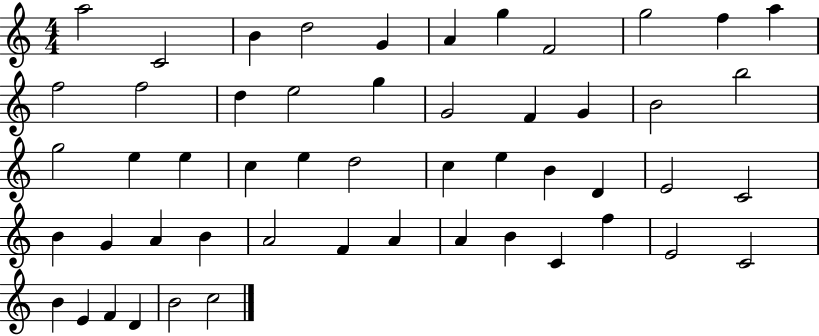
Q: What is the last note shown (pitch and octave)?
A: C5